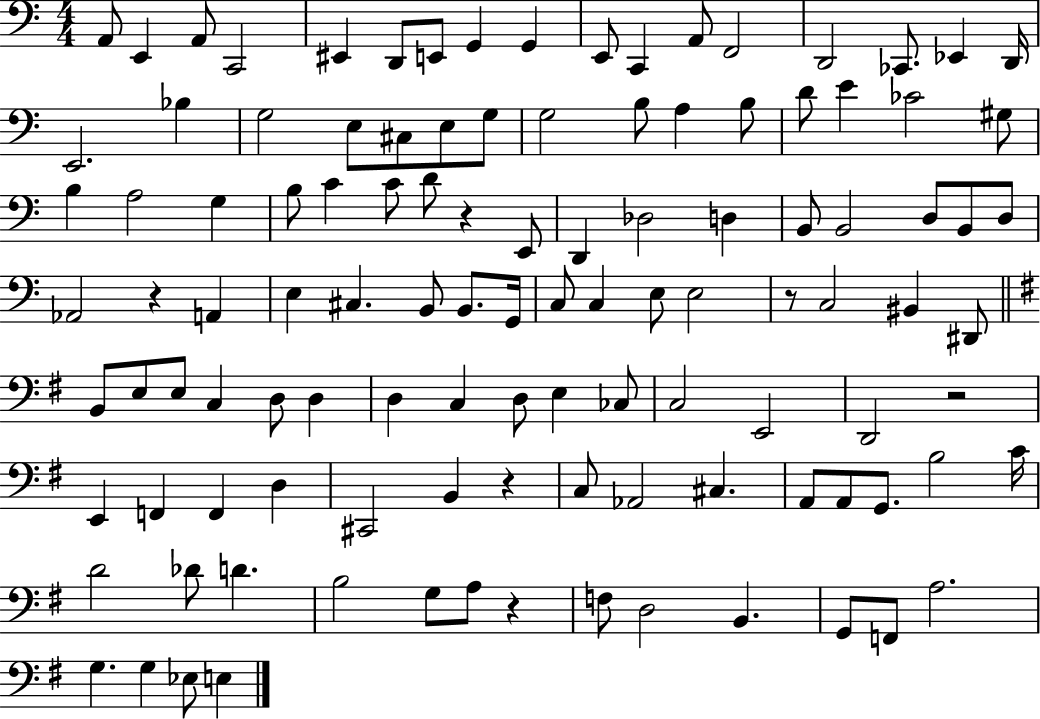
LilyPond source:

{
  \clef bass
  \numericTimeSignature
  \time 4/4
  \key c \major
  a,8 e,4 a,8 c,2 | eis,4 d,8 e,8 g,4 g,4 | e,8 c,4 a,8 f,2 | d,2 ces,8. ees,4 d,16 | \break e,2. bes4 | g2 e8 cis8 e8 g8 | g2 b8 a4 b8 | d'8 e'4 ces'2 gis8 | \break b4 a2 g4 | b8 c'4 c'8 d'8 r4 e,8 | d,4 des2 d4 | b,8 b,2 d8 b,8 d8 | \break aes,2 r4 a,4 | e4 cis4. b,8 b,8. g,16 | c8 c4 e8 e2 | r8 c2 bis,4 dis,8 | \break \bar "||" \break \key g \major b,8 e8 e8 c4 d8 d4 | d4 c4 d8 e4 ces8 | c2 e,2 | d,2 r2 | \break e,4 f,4 f,4 d4 | cis,2 b,4 r4 | c8 aes,2 cis4. | a,8 a,8 g,8. b2 c'16 | \break d'2 des'8 d'4. | b2 g8 a8 r4 | f8 d2 b,4. | g,8 f,8 a2. | \break g4. g4 ees8 e4 | \bar "|."
}